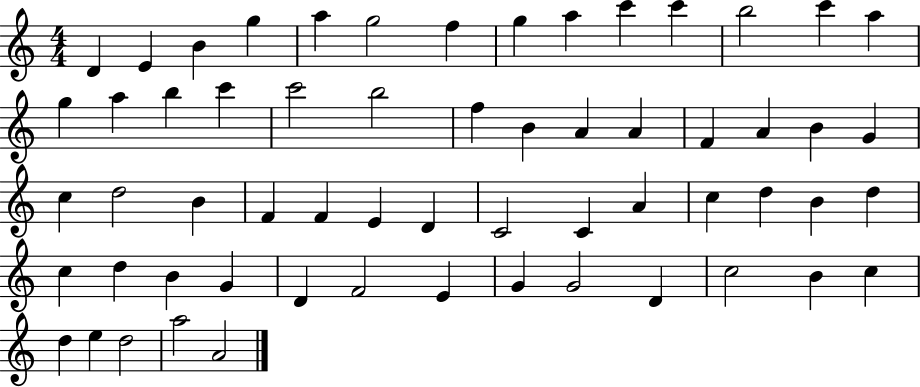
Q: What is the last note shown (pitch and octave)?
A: A4